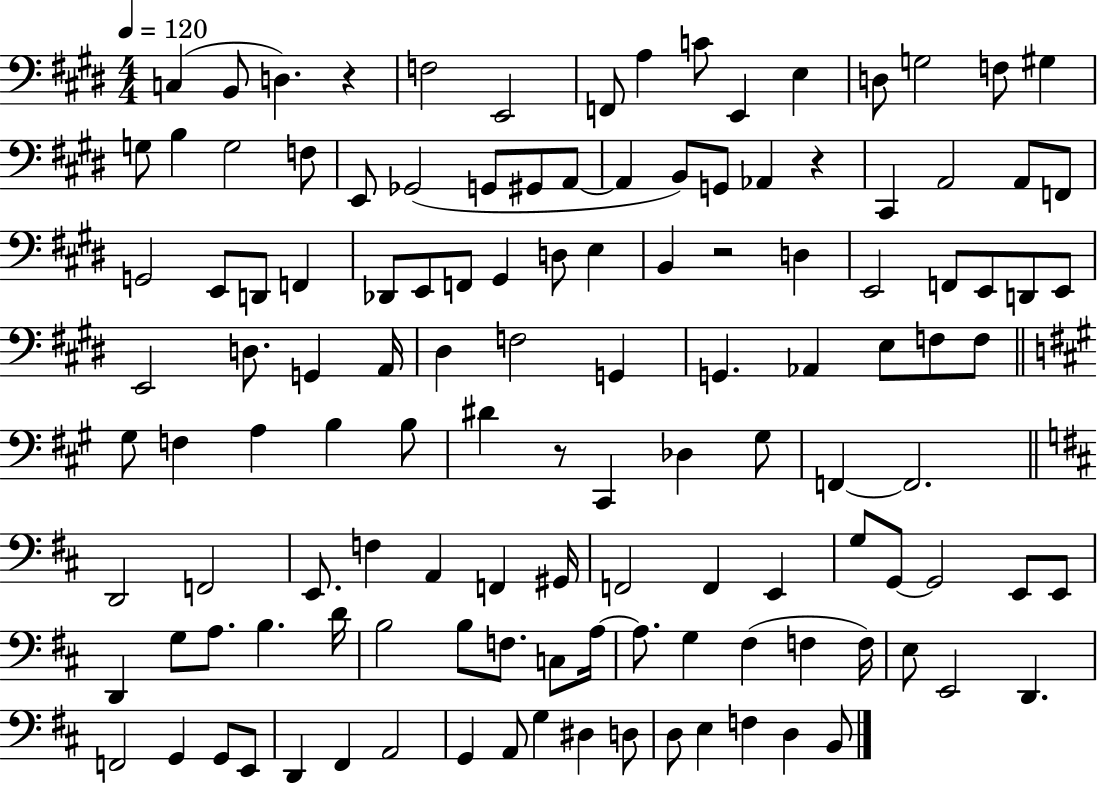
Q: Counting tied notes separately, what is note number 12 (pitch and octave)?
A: G3